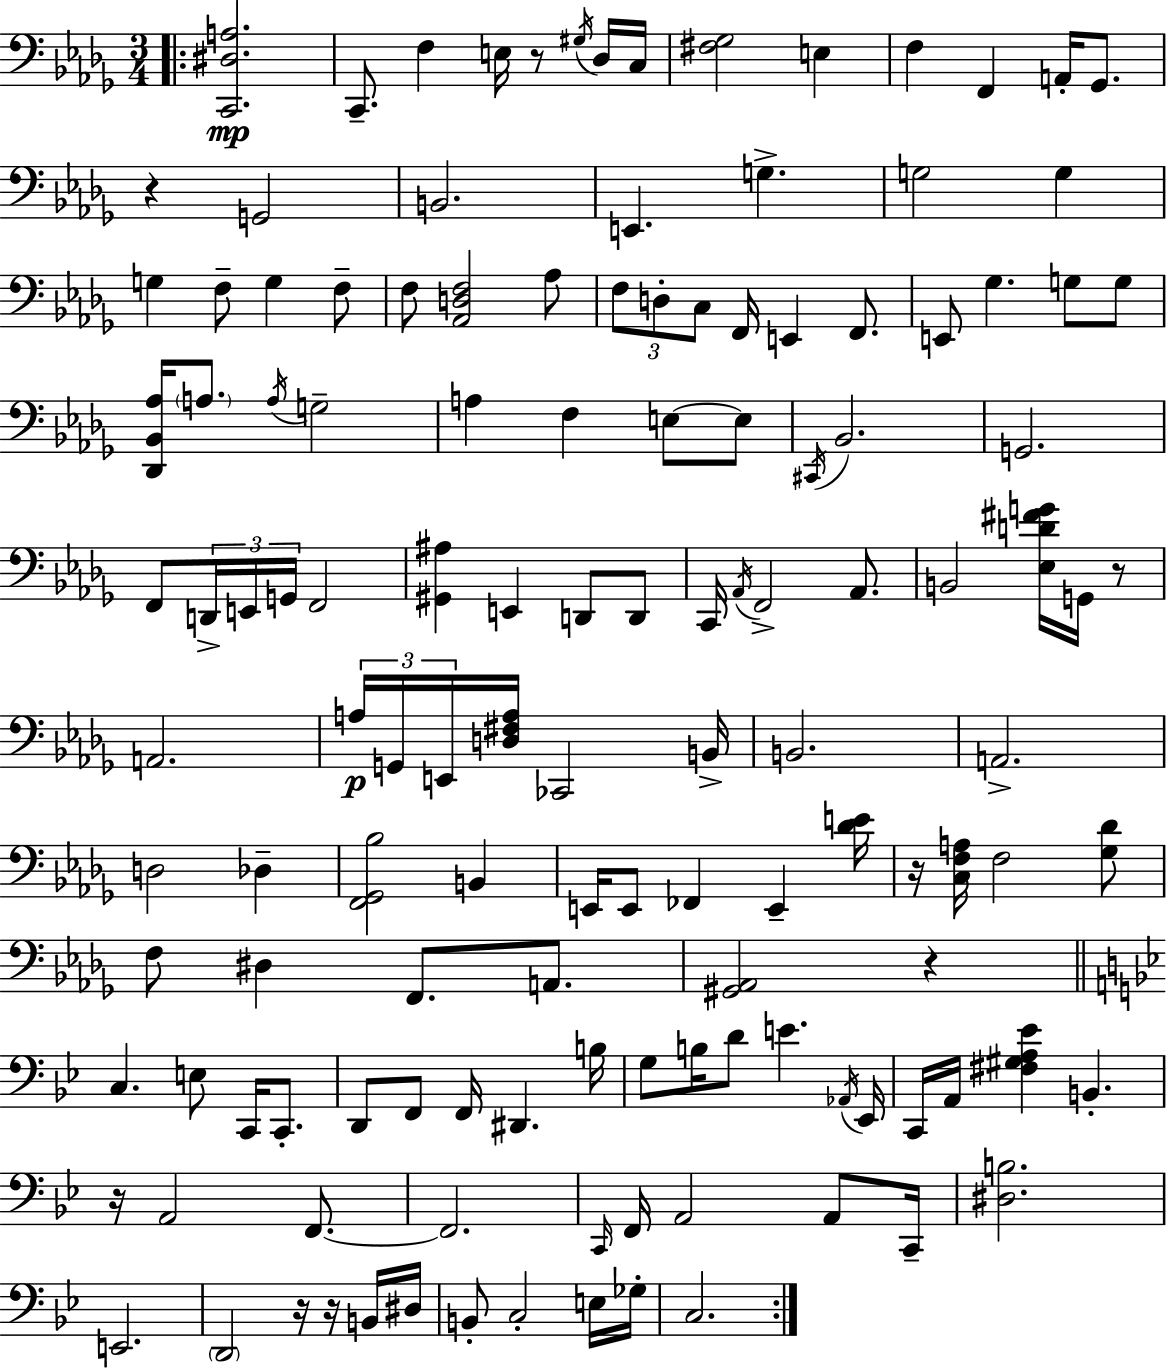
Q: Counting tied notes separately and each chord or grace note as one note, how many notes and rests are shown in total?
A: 134